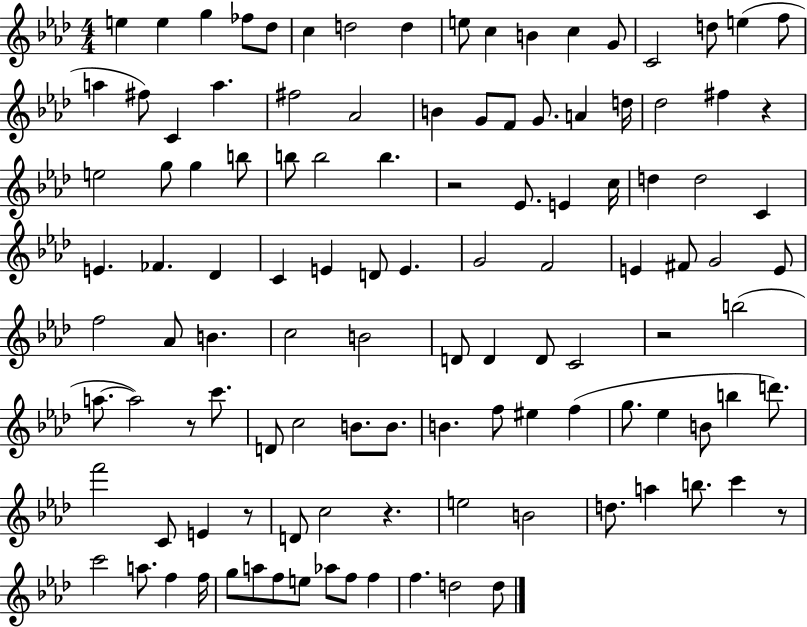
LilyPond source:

{
  \clef treble
  \numericTimeSignature
  \time 4/4
  \key aes \major
  e''4 e''4 g''4 fes''8 des''8 | c''4 d''2 d''4 | e''8 c''4 b'4 c''4 g'8 | c'2 d''8 e''4( f''8 | \break a''4 fis''8) c'4 a''4. | fis''2 aes'2 | b'4 g'8 f'8 g'8. a'4 d''16 | des''2 fis''4 r4 | \break e''2 g''8 g''4 b''8 | b''8 b''2 b''4. | r2 ees'8. e'4 c''16 | d''4 d''2 c'4 | \break e'4. fes'4. des'4 | c'4 e'4 d'8 e'4. | g'2 f'2 | e'4 fis'8 g'2 e'8 | \break f''2 aes'8 b'4. | c''2 b'2 | d'8 d'4 d'8 c'2 | r2 b''2( | \break a''8.~ a''2) r8 c'''8. | d'8 c''2 b'8. b'8. | b'4. f''8 eis''4 f''4( | g''8. ees''4 b'8 b''4 d'''8.) | \break f'''2 c'8 e'4 r8 | d'8 c''2 r4. | e''2 b'2 | d''8. a''4 b''8. c'''4 r8 | \break c'''2 a''8. f''4 f''16 | g''8 a''8 f''8 e''8 aes''8 f''8 f''4 | f''4. d''2 d''8 | \bar "|."
}